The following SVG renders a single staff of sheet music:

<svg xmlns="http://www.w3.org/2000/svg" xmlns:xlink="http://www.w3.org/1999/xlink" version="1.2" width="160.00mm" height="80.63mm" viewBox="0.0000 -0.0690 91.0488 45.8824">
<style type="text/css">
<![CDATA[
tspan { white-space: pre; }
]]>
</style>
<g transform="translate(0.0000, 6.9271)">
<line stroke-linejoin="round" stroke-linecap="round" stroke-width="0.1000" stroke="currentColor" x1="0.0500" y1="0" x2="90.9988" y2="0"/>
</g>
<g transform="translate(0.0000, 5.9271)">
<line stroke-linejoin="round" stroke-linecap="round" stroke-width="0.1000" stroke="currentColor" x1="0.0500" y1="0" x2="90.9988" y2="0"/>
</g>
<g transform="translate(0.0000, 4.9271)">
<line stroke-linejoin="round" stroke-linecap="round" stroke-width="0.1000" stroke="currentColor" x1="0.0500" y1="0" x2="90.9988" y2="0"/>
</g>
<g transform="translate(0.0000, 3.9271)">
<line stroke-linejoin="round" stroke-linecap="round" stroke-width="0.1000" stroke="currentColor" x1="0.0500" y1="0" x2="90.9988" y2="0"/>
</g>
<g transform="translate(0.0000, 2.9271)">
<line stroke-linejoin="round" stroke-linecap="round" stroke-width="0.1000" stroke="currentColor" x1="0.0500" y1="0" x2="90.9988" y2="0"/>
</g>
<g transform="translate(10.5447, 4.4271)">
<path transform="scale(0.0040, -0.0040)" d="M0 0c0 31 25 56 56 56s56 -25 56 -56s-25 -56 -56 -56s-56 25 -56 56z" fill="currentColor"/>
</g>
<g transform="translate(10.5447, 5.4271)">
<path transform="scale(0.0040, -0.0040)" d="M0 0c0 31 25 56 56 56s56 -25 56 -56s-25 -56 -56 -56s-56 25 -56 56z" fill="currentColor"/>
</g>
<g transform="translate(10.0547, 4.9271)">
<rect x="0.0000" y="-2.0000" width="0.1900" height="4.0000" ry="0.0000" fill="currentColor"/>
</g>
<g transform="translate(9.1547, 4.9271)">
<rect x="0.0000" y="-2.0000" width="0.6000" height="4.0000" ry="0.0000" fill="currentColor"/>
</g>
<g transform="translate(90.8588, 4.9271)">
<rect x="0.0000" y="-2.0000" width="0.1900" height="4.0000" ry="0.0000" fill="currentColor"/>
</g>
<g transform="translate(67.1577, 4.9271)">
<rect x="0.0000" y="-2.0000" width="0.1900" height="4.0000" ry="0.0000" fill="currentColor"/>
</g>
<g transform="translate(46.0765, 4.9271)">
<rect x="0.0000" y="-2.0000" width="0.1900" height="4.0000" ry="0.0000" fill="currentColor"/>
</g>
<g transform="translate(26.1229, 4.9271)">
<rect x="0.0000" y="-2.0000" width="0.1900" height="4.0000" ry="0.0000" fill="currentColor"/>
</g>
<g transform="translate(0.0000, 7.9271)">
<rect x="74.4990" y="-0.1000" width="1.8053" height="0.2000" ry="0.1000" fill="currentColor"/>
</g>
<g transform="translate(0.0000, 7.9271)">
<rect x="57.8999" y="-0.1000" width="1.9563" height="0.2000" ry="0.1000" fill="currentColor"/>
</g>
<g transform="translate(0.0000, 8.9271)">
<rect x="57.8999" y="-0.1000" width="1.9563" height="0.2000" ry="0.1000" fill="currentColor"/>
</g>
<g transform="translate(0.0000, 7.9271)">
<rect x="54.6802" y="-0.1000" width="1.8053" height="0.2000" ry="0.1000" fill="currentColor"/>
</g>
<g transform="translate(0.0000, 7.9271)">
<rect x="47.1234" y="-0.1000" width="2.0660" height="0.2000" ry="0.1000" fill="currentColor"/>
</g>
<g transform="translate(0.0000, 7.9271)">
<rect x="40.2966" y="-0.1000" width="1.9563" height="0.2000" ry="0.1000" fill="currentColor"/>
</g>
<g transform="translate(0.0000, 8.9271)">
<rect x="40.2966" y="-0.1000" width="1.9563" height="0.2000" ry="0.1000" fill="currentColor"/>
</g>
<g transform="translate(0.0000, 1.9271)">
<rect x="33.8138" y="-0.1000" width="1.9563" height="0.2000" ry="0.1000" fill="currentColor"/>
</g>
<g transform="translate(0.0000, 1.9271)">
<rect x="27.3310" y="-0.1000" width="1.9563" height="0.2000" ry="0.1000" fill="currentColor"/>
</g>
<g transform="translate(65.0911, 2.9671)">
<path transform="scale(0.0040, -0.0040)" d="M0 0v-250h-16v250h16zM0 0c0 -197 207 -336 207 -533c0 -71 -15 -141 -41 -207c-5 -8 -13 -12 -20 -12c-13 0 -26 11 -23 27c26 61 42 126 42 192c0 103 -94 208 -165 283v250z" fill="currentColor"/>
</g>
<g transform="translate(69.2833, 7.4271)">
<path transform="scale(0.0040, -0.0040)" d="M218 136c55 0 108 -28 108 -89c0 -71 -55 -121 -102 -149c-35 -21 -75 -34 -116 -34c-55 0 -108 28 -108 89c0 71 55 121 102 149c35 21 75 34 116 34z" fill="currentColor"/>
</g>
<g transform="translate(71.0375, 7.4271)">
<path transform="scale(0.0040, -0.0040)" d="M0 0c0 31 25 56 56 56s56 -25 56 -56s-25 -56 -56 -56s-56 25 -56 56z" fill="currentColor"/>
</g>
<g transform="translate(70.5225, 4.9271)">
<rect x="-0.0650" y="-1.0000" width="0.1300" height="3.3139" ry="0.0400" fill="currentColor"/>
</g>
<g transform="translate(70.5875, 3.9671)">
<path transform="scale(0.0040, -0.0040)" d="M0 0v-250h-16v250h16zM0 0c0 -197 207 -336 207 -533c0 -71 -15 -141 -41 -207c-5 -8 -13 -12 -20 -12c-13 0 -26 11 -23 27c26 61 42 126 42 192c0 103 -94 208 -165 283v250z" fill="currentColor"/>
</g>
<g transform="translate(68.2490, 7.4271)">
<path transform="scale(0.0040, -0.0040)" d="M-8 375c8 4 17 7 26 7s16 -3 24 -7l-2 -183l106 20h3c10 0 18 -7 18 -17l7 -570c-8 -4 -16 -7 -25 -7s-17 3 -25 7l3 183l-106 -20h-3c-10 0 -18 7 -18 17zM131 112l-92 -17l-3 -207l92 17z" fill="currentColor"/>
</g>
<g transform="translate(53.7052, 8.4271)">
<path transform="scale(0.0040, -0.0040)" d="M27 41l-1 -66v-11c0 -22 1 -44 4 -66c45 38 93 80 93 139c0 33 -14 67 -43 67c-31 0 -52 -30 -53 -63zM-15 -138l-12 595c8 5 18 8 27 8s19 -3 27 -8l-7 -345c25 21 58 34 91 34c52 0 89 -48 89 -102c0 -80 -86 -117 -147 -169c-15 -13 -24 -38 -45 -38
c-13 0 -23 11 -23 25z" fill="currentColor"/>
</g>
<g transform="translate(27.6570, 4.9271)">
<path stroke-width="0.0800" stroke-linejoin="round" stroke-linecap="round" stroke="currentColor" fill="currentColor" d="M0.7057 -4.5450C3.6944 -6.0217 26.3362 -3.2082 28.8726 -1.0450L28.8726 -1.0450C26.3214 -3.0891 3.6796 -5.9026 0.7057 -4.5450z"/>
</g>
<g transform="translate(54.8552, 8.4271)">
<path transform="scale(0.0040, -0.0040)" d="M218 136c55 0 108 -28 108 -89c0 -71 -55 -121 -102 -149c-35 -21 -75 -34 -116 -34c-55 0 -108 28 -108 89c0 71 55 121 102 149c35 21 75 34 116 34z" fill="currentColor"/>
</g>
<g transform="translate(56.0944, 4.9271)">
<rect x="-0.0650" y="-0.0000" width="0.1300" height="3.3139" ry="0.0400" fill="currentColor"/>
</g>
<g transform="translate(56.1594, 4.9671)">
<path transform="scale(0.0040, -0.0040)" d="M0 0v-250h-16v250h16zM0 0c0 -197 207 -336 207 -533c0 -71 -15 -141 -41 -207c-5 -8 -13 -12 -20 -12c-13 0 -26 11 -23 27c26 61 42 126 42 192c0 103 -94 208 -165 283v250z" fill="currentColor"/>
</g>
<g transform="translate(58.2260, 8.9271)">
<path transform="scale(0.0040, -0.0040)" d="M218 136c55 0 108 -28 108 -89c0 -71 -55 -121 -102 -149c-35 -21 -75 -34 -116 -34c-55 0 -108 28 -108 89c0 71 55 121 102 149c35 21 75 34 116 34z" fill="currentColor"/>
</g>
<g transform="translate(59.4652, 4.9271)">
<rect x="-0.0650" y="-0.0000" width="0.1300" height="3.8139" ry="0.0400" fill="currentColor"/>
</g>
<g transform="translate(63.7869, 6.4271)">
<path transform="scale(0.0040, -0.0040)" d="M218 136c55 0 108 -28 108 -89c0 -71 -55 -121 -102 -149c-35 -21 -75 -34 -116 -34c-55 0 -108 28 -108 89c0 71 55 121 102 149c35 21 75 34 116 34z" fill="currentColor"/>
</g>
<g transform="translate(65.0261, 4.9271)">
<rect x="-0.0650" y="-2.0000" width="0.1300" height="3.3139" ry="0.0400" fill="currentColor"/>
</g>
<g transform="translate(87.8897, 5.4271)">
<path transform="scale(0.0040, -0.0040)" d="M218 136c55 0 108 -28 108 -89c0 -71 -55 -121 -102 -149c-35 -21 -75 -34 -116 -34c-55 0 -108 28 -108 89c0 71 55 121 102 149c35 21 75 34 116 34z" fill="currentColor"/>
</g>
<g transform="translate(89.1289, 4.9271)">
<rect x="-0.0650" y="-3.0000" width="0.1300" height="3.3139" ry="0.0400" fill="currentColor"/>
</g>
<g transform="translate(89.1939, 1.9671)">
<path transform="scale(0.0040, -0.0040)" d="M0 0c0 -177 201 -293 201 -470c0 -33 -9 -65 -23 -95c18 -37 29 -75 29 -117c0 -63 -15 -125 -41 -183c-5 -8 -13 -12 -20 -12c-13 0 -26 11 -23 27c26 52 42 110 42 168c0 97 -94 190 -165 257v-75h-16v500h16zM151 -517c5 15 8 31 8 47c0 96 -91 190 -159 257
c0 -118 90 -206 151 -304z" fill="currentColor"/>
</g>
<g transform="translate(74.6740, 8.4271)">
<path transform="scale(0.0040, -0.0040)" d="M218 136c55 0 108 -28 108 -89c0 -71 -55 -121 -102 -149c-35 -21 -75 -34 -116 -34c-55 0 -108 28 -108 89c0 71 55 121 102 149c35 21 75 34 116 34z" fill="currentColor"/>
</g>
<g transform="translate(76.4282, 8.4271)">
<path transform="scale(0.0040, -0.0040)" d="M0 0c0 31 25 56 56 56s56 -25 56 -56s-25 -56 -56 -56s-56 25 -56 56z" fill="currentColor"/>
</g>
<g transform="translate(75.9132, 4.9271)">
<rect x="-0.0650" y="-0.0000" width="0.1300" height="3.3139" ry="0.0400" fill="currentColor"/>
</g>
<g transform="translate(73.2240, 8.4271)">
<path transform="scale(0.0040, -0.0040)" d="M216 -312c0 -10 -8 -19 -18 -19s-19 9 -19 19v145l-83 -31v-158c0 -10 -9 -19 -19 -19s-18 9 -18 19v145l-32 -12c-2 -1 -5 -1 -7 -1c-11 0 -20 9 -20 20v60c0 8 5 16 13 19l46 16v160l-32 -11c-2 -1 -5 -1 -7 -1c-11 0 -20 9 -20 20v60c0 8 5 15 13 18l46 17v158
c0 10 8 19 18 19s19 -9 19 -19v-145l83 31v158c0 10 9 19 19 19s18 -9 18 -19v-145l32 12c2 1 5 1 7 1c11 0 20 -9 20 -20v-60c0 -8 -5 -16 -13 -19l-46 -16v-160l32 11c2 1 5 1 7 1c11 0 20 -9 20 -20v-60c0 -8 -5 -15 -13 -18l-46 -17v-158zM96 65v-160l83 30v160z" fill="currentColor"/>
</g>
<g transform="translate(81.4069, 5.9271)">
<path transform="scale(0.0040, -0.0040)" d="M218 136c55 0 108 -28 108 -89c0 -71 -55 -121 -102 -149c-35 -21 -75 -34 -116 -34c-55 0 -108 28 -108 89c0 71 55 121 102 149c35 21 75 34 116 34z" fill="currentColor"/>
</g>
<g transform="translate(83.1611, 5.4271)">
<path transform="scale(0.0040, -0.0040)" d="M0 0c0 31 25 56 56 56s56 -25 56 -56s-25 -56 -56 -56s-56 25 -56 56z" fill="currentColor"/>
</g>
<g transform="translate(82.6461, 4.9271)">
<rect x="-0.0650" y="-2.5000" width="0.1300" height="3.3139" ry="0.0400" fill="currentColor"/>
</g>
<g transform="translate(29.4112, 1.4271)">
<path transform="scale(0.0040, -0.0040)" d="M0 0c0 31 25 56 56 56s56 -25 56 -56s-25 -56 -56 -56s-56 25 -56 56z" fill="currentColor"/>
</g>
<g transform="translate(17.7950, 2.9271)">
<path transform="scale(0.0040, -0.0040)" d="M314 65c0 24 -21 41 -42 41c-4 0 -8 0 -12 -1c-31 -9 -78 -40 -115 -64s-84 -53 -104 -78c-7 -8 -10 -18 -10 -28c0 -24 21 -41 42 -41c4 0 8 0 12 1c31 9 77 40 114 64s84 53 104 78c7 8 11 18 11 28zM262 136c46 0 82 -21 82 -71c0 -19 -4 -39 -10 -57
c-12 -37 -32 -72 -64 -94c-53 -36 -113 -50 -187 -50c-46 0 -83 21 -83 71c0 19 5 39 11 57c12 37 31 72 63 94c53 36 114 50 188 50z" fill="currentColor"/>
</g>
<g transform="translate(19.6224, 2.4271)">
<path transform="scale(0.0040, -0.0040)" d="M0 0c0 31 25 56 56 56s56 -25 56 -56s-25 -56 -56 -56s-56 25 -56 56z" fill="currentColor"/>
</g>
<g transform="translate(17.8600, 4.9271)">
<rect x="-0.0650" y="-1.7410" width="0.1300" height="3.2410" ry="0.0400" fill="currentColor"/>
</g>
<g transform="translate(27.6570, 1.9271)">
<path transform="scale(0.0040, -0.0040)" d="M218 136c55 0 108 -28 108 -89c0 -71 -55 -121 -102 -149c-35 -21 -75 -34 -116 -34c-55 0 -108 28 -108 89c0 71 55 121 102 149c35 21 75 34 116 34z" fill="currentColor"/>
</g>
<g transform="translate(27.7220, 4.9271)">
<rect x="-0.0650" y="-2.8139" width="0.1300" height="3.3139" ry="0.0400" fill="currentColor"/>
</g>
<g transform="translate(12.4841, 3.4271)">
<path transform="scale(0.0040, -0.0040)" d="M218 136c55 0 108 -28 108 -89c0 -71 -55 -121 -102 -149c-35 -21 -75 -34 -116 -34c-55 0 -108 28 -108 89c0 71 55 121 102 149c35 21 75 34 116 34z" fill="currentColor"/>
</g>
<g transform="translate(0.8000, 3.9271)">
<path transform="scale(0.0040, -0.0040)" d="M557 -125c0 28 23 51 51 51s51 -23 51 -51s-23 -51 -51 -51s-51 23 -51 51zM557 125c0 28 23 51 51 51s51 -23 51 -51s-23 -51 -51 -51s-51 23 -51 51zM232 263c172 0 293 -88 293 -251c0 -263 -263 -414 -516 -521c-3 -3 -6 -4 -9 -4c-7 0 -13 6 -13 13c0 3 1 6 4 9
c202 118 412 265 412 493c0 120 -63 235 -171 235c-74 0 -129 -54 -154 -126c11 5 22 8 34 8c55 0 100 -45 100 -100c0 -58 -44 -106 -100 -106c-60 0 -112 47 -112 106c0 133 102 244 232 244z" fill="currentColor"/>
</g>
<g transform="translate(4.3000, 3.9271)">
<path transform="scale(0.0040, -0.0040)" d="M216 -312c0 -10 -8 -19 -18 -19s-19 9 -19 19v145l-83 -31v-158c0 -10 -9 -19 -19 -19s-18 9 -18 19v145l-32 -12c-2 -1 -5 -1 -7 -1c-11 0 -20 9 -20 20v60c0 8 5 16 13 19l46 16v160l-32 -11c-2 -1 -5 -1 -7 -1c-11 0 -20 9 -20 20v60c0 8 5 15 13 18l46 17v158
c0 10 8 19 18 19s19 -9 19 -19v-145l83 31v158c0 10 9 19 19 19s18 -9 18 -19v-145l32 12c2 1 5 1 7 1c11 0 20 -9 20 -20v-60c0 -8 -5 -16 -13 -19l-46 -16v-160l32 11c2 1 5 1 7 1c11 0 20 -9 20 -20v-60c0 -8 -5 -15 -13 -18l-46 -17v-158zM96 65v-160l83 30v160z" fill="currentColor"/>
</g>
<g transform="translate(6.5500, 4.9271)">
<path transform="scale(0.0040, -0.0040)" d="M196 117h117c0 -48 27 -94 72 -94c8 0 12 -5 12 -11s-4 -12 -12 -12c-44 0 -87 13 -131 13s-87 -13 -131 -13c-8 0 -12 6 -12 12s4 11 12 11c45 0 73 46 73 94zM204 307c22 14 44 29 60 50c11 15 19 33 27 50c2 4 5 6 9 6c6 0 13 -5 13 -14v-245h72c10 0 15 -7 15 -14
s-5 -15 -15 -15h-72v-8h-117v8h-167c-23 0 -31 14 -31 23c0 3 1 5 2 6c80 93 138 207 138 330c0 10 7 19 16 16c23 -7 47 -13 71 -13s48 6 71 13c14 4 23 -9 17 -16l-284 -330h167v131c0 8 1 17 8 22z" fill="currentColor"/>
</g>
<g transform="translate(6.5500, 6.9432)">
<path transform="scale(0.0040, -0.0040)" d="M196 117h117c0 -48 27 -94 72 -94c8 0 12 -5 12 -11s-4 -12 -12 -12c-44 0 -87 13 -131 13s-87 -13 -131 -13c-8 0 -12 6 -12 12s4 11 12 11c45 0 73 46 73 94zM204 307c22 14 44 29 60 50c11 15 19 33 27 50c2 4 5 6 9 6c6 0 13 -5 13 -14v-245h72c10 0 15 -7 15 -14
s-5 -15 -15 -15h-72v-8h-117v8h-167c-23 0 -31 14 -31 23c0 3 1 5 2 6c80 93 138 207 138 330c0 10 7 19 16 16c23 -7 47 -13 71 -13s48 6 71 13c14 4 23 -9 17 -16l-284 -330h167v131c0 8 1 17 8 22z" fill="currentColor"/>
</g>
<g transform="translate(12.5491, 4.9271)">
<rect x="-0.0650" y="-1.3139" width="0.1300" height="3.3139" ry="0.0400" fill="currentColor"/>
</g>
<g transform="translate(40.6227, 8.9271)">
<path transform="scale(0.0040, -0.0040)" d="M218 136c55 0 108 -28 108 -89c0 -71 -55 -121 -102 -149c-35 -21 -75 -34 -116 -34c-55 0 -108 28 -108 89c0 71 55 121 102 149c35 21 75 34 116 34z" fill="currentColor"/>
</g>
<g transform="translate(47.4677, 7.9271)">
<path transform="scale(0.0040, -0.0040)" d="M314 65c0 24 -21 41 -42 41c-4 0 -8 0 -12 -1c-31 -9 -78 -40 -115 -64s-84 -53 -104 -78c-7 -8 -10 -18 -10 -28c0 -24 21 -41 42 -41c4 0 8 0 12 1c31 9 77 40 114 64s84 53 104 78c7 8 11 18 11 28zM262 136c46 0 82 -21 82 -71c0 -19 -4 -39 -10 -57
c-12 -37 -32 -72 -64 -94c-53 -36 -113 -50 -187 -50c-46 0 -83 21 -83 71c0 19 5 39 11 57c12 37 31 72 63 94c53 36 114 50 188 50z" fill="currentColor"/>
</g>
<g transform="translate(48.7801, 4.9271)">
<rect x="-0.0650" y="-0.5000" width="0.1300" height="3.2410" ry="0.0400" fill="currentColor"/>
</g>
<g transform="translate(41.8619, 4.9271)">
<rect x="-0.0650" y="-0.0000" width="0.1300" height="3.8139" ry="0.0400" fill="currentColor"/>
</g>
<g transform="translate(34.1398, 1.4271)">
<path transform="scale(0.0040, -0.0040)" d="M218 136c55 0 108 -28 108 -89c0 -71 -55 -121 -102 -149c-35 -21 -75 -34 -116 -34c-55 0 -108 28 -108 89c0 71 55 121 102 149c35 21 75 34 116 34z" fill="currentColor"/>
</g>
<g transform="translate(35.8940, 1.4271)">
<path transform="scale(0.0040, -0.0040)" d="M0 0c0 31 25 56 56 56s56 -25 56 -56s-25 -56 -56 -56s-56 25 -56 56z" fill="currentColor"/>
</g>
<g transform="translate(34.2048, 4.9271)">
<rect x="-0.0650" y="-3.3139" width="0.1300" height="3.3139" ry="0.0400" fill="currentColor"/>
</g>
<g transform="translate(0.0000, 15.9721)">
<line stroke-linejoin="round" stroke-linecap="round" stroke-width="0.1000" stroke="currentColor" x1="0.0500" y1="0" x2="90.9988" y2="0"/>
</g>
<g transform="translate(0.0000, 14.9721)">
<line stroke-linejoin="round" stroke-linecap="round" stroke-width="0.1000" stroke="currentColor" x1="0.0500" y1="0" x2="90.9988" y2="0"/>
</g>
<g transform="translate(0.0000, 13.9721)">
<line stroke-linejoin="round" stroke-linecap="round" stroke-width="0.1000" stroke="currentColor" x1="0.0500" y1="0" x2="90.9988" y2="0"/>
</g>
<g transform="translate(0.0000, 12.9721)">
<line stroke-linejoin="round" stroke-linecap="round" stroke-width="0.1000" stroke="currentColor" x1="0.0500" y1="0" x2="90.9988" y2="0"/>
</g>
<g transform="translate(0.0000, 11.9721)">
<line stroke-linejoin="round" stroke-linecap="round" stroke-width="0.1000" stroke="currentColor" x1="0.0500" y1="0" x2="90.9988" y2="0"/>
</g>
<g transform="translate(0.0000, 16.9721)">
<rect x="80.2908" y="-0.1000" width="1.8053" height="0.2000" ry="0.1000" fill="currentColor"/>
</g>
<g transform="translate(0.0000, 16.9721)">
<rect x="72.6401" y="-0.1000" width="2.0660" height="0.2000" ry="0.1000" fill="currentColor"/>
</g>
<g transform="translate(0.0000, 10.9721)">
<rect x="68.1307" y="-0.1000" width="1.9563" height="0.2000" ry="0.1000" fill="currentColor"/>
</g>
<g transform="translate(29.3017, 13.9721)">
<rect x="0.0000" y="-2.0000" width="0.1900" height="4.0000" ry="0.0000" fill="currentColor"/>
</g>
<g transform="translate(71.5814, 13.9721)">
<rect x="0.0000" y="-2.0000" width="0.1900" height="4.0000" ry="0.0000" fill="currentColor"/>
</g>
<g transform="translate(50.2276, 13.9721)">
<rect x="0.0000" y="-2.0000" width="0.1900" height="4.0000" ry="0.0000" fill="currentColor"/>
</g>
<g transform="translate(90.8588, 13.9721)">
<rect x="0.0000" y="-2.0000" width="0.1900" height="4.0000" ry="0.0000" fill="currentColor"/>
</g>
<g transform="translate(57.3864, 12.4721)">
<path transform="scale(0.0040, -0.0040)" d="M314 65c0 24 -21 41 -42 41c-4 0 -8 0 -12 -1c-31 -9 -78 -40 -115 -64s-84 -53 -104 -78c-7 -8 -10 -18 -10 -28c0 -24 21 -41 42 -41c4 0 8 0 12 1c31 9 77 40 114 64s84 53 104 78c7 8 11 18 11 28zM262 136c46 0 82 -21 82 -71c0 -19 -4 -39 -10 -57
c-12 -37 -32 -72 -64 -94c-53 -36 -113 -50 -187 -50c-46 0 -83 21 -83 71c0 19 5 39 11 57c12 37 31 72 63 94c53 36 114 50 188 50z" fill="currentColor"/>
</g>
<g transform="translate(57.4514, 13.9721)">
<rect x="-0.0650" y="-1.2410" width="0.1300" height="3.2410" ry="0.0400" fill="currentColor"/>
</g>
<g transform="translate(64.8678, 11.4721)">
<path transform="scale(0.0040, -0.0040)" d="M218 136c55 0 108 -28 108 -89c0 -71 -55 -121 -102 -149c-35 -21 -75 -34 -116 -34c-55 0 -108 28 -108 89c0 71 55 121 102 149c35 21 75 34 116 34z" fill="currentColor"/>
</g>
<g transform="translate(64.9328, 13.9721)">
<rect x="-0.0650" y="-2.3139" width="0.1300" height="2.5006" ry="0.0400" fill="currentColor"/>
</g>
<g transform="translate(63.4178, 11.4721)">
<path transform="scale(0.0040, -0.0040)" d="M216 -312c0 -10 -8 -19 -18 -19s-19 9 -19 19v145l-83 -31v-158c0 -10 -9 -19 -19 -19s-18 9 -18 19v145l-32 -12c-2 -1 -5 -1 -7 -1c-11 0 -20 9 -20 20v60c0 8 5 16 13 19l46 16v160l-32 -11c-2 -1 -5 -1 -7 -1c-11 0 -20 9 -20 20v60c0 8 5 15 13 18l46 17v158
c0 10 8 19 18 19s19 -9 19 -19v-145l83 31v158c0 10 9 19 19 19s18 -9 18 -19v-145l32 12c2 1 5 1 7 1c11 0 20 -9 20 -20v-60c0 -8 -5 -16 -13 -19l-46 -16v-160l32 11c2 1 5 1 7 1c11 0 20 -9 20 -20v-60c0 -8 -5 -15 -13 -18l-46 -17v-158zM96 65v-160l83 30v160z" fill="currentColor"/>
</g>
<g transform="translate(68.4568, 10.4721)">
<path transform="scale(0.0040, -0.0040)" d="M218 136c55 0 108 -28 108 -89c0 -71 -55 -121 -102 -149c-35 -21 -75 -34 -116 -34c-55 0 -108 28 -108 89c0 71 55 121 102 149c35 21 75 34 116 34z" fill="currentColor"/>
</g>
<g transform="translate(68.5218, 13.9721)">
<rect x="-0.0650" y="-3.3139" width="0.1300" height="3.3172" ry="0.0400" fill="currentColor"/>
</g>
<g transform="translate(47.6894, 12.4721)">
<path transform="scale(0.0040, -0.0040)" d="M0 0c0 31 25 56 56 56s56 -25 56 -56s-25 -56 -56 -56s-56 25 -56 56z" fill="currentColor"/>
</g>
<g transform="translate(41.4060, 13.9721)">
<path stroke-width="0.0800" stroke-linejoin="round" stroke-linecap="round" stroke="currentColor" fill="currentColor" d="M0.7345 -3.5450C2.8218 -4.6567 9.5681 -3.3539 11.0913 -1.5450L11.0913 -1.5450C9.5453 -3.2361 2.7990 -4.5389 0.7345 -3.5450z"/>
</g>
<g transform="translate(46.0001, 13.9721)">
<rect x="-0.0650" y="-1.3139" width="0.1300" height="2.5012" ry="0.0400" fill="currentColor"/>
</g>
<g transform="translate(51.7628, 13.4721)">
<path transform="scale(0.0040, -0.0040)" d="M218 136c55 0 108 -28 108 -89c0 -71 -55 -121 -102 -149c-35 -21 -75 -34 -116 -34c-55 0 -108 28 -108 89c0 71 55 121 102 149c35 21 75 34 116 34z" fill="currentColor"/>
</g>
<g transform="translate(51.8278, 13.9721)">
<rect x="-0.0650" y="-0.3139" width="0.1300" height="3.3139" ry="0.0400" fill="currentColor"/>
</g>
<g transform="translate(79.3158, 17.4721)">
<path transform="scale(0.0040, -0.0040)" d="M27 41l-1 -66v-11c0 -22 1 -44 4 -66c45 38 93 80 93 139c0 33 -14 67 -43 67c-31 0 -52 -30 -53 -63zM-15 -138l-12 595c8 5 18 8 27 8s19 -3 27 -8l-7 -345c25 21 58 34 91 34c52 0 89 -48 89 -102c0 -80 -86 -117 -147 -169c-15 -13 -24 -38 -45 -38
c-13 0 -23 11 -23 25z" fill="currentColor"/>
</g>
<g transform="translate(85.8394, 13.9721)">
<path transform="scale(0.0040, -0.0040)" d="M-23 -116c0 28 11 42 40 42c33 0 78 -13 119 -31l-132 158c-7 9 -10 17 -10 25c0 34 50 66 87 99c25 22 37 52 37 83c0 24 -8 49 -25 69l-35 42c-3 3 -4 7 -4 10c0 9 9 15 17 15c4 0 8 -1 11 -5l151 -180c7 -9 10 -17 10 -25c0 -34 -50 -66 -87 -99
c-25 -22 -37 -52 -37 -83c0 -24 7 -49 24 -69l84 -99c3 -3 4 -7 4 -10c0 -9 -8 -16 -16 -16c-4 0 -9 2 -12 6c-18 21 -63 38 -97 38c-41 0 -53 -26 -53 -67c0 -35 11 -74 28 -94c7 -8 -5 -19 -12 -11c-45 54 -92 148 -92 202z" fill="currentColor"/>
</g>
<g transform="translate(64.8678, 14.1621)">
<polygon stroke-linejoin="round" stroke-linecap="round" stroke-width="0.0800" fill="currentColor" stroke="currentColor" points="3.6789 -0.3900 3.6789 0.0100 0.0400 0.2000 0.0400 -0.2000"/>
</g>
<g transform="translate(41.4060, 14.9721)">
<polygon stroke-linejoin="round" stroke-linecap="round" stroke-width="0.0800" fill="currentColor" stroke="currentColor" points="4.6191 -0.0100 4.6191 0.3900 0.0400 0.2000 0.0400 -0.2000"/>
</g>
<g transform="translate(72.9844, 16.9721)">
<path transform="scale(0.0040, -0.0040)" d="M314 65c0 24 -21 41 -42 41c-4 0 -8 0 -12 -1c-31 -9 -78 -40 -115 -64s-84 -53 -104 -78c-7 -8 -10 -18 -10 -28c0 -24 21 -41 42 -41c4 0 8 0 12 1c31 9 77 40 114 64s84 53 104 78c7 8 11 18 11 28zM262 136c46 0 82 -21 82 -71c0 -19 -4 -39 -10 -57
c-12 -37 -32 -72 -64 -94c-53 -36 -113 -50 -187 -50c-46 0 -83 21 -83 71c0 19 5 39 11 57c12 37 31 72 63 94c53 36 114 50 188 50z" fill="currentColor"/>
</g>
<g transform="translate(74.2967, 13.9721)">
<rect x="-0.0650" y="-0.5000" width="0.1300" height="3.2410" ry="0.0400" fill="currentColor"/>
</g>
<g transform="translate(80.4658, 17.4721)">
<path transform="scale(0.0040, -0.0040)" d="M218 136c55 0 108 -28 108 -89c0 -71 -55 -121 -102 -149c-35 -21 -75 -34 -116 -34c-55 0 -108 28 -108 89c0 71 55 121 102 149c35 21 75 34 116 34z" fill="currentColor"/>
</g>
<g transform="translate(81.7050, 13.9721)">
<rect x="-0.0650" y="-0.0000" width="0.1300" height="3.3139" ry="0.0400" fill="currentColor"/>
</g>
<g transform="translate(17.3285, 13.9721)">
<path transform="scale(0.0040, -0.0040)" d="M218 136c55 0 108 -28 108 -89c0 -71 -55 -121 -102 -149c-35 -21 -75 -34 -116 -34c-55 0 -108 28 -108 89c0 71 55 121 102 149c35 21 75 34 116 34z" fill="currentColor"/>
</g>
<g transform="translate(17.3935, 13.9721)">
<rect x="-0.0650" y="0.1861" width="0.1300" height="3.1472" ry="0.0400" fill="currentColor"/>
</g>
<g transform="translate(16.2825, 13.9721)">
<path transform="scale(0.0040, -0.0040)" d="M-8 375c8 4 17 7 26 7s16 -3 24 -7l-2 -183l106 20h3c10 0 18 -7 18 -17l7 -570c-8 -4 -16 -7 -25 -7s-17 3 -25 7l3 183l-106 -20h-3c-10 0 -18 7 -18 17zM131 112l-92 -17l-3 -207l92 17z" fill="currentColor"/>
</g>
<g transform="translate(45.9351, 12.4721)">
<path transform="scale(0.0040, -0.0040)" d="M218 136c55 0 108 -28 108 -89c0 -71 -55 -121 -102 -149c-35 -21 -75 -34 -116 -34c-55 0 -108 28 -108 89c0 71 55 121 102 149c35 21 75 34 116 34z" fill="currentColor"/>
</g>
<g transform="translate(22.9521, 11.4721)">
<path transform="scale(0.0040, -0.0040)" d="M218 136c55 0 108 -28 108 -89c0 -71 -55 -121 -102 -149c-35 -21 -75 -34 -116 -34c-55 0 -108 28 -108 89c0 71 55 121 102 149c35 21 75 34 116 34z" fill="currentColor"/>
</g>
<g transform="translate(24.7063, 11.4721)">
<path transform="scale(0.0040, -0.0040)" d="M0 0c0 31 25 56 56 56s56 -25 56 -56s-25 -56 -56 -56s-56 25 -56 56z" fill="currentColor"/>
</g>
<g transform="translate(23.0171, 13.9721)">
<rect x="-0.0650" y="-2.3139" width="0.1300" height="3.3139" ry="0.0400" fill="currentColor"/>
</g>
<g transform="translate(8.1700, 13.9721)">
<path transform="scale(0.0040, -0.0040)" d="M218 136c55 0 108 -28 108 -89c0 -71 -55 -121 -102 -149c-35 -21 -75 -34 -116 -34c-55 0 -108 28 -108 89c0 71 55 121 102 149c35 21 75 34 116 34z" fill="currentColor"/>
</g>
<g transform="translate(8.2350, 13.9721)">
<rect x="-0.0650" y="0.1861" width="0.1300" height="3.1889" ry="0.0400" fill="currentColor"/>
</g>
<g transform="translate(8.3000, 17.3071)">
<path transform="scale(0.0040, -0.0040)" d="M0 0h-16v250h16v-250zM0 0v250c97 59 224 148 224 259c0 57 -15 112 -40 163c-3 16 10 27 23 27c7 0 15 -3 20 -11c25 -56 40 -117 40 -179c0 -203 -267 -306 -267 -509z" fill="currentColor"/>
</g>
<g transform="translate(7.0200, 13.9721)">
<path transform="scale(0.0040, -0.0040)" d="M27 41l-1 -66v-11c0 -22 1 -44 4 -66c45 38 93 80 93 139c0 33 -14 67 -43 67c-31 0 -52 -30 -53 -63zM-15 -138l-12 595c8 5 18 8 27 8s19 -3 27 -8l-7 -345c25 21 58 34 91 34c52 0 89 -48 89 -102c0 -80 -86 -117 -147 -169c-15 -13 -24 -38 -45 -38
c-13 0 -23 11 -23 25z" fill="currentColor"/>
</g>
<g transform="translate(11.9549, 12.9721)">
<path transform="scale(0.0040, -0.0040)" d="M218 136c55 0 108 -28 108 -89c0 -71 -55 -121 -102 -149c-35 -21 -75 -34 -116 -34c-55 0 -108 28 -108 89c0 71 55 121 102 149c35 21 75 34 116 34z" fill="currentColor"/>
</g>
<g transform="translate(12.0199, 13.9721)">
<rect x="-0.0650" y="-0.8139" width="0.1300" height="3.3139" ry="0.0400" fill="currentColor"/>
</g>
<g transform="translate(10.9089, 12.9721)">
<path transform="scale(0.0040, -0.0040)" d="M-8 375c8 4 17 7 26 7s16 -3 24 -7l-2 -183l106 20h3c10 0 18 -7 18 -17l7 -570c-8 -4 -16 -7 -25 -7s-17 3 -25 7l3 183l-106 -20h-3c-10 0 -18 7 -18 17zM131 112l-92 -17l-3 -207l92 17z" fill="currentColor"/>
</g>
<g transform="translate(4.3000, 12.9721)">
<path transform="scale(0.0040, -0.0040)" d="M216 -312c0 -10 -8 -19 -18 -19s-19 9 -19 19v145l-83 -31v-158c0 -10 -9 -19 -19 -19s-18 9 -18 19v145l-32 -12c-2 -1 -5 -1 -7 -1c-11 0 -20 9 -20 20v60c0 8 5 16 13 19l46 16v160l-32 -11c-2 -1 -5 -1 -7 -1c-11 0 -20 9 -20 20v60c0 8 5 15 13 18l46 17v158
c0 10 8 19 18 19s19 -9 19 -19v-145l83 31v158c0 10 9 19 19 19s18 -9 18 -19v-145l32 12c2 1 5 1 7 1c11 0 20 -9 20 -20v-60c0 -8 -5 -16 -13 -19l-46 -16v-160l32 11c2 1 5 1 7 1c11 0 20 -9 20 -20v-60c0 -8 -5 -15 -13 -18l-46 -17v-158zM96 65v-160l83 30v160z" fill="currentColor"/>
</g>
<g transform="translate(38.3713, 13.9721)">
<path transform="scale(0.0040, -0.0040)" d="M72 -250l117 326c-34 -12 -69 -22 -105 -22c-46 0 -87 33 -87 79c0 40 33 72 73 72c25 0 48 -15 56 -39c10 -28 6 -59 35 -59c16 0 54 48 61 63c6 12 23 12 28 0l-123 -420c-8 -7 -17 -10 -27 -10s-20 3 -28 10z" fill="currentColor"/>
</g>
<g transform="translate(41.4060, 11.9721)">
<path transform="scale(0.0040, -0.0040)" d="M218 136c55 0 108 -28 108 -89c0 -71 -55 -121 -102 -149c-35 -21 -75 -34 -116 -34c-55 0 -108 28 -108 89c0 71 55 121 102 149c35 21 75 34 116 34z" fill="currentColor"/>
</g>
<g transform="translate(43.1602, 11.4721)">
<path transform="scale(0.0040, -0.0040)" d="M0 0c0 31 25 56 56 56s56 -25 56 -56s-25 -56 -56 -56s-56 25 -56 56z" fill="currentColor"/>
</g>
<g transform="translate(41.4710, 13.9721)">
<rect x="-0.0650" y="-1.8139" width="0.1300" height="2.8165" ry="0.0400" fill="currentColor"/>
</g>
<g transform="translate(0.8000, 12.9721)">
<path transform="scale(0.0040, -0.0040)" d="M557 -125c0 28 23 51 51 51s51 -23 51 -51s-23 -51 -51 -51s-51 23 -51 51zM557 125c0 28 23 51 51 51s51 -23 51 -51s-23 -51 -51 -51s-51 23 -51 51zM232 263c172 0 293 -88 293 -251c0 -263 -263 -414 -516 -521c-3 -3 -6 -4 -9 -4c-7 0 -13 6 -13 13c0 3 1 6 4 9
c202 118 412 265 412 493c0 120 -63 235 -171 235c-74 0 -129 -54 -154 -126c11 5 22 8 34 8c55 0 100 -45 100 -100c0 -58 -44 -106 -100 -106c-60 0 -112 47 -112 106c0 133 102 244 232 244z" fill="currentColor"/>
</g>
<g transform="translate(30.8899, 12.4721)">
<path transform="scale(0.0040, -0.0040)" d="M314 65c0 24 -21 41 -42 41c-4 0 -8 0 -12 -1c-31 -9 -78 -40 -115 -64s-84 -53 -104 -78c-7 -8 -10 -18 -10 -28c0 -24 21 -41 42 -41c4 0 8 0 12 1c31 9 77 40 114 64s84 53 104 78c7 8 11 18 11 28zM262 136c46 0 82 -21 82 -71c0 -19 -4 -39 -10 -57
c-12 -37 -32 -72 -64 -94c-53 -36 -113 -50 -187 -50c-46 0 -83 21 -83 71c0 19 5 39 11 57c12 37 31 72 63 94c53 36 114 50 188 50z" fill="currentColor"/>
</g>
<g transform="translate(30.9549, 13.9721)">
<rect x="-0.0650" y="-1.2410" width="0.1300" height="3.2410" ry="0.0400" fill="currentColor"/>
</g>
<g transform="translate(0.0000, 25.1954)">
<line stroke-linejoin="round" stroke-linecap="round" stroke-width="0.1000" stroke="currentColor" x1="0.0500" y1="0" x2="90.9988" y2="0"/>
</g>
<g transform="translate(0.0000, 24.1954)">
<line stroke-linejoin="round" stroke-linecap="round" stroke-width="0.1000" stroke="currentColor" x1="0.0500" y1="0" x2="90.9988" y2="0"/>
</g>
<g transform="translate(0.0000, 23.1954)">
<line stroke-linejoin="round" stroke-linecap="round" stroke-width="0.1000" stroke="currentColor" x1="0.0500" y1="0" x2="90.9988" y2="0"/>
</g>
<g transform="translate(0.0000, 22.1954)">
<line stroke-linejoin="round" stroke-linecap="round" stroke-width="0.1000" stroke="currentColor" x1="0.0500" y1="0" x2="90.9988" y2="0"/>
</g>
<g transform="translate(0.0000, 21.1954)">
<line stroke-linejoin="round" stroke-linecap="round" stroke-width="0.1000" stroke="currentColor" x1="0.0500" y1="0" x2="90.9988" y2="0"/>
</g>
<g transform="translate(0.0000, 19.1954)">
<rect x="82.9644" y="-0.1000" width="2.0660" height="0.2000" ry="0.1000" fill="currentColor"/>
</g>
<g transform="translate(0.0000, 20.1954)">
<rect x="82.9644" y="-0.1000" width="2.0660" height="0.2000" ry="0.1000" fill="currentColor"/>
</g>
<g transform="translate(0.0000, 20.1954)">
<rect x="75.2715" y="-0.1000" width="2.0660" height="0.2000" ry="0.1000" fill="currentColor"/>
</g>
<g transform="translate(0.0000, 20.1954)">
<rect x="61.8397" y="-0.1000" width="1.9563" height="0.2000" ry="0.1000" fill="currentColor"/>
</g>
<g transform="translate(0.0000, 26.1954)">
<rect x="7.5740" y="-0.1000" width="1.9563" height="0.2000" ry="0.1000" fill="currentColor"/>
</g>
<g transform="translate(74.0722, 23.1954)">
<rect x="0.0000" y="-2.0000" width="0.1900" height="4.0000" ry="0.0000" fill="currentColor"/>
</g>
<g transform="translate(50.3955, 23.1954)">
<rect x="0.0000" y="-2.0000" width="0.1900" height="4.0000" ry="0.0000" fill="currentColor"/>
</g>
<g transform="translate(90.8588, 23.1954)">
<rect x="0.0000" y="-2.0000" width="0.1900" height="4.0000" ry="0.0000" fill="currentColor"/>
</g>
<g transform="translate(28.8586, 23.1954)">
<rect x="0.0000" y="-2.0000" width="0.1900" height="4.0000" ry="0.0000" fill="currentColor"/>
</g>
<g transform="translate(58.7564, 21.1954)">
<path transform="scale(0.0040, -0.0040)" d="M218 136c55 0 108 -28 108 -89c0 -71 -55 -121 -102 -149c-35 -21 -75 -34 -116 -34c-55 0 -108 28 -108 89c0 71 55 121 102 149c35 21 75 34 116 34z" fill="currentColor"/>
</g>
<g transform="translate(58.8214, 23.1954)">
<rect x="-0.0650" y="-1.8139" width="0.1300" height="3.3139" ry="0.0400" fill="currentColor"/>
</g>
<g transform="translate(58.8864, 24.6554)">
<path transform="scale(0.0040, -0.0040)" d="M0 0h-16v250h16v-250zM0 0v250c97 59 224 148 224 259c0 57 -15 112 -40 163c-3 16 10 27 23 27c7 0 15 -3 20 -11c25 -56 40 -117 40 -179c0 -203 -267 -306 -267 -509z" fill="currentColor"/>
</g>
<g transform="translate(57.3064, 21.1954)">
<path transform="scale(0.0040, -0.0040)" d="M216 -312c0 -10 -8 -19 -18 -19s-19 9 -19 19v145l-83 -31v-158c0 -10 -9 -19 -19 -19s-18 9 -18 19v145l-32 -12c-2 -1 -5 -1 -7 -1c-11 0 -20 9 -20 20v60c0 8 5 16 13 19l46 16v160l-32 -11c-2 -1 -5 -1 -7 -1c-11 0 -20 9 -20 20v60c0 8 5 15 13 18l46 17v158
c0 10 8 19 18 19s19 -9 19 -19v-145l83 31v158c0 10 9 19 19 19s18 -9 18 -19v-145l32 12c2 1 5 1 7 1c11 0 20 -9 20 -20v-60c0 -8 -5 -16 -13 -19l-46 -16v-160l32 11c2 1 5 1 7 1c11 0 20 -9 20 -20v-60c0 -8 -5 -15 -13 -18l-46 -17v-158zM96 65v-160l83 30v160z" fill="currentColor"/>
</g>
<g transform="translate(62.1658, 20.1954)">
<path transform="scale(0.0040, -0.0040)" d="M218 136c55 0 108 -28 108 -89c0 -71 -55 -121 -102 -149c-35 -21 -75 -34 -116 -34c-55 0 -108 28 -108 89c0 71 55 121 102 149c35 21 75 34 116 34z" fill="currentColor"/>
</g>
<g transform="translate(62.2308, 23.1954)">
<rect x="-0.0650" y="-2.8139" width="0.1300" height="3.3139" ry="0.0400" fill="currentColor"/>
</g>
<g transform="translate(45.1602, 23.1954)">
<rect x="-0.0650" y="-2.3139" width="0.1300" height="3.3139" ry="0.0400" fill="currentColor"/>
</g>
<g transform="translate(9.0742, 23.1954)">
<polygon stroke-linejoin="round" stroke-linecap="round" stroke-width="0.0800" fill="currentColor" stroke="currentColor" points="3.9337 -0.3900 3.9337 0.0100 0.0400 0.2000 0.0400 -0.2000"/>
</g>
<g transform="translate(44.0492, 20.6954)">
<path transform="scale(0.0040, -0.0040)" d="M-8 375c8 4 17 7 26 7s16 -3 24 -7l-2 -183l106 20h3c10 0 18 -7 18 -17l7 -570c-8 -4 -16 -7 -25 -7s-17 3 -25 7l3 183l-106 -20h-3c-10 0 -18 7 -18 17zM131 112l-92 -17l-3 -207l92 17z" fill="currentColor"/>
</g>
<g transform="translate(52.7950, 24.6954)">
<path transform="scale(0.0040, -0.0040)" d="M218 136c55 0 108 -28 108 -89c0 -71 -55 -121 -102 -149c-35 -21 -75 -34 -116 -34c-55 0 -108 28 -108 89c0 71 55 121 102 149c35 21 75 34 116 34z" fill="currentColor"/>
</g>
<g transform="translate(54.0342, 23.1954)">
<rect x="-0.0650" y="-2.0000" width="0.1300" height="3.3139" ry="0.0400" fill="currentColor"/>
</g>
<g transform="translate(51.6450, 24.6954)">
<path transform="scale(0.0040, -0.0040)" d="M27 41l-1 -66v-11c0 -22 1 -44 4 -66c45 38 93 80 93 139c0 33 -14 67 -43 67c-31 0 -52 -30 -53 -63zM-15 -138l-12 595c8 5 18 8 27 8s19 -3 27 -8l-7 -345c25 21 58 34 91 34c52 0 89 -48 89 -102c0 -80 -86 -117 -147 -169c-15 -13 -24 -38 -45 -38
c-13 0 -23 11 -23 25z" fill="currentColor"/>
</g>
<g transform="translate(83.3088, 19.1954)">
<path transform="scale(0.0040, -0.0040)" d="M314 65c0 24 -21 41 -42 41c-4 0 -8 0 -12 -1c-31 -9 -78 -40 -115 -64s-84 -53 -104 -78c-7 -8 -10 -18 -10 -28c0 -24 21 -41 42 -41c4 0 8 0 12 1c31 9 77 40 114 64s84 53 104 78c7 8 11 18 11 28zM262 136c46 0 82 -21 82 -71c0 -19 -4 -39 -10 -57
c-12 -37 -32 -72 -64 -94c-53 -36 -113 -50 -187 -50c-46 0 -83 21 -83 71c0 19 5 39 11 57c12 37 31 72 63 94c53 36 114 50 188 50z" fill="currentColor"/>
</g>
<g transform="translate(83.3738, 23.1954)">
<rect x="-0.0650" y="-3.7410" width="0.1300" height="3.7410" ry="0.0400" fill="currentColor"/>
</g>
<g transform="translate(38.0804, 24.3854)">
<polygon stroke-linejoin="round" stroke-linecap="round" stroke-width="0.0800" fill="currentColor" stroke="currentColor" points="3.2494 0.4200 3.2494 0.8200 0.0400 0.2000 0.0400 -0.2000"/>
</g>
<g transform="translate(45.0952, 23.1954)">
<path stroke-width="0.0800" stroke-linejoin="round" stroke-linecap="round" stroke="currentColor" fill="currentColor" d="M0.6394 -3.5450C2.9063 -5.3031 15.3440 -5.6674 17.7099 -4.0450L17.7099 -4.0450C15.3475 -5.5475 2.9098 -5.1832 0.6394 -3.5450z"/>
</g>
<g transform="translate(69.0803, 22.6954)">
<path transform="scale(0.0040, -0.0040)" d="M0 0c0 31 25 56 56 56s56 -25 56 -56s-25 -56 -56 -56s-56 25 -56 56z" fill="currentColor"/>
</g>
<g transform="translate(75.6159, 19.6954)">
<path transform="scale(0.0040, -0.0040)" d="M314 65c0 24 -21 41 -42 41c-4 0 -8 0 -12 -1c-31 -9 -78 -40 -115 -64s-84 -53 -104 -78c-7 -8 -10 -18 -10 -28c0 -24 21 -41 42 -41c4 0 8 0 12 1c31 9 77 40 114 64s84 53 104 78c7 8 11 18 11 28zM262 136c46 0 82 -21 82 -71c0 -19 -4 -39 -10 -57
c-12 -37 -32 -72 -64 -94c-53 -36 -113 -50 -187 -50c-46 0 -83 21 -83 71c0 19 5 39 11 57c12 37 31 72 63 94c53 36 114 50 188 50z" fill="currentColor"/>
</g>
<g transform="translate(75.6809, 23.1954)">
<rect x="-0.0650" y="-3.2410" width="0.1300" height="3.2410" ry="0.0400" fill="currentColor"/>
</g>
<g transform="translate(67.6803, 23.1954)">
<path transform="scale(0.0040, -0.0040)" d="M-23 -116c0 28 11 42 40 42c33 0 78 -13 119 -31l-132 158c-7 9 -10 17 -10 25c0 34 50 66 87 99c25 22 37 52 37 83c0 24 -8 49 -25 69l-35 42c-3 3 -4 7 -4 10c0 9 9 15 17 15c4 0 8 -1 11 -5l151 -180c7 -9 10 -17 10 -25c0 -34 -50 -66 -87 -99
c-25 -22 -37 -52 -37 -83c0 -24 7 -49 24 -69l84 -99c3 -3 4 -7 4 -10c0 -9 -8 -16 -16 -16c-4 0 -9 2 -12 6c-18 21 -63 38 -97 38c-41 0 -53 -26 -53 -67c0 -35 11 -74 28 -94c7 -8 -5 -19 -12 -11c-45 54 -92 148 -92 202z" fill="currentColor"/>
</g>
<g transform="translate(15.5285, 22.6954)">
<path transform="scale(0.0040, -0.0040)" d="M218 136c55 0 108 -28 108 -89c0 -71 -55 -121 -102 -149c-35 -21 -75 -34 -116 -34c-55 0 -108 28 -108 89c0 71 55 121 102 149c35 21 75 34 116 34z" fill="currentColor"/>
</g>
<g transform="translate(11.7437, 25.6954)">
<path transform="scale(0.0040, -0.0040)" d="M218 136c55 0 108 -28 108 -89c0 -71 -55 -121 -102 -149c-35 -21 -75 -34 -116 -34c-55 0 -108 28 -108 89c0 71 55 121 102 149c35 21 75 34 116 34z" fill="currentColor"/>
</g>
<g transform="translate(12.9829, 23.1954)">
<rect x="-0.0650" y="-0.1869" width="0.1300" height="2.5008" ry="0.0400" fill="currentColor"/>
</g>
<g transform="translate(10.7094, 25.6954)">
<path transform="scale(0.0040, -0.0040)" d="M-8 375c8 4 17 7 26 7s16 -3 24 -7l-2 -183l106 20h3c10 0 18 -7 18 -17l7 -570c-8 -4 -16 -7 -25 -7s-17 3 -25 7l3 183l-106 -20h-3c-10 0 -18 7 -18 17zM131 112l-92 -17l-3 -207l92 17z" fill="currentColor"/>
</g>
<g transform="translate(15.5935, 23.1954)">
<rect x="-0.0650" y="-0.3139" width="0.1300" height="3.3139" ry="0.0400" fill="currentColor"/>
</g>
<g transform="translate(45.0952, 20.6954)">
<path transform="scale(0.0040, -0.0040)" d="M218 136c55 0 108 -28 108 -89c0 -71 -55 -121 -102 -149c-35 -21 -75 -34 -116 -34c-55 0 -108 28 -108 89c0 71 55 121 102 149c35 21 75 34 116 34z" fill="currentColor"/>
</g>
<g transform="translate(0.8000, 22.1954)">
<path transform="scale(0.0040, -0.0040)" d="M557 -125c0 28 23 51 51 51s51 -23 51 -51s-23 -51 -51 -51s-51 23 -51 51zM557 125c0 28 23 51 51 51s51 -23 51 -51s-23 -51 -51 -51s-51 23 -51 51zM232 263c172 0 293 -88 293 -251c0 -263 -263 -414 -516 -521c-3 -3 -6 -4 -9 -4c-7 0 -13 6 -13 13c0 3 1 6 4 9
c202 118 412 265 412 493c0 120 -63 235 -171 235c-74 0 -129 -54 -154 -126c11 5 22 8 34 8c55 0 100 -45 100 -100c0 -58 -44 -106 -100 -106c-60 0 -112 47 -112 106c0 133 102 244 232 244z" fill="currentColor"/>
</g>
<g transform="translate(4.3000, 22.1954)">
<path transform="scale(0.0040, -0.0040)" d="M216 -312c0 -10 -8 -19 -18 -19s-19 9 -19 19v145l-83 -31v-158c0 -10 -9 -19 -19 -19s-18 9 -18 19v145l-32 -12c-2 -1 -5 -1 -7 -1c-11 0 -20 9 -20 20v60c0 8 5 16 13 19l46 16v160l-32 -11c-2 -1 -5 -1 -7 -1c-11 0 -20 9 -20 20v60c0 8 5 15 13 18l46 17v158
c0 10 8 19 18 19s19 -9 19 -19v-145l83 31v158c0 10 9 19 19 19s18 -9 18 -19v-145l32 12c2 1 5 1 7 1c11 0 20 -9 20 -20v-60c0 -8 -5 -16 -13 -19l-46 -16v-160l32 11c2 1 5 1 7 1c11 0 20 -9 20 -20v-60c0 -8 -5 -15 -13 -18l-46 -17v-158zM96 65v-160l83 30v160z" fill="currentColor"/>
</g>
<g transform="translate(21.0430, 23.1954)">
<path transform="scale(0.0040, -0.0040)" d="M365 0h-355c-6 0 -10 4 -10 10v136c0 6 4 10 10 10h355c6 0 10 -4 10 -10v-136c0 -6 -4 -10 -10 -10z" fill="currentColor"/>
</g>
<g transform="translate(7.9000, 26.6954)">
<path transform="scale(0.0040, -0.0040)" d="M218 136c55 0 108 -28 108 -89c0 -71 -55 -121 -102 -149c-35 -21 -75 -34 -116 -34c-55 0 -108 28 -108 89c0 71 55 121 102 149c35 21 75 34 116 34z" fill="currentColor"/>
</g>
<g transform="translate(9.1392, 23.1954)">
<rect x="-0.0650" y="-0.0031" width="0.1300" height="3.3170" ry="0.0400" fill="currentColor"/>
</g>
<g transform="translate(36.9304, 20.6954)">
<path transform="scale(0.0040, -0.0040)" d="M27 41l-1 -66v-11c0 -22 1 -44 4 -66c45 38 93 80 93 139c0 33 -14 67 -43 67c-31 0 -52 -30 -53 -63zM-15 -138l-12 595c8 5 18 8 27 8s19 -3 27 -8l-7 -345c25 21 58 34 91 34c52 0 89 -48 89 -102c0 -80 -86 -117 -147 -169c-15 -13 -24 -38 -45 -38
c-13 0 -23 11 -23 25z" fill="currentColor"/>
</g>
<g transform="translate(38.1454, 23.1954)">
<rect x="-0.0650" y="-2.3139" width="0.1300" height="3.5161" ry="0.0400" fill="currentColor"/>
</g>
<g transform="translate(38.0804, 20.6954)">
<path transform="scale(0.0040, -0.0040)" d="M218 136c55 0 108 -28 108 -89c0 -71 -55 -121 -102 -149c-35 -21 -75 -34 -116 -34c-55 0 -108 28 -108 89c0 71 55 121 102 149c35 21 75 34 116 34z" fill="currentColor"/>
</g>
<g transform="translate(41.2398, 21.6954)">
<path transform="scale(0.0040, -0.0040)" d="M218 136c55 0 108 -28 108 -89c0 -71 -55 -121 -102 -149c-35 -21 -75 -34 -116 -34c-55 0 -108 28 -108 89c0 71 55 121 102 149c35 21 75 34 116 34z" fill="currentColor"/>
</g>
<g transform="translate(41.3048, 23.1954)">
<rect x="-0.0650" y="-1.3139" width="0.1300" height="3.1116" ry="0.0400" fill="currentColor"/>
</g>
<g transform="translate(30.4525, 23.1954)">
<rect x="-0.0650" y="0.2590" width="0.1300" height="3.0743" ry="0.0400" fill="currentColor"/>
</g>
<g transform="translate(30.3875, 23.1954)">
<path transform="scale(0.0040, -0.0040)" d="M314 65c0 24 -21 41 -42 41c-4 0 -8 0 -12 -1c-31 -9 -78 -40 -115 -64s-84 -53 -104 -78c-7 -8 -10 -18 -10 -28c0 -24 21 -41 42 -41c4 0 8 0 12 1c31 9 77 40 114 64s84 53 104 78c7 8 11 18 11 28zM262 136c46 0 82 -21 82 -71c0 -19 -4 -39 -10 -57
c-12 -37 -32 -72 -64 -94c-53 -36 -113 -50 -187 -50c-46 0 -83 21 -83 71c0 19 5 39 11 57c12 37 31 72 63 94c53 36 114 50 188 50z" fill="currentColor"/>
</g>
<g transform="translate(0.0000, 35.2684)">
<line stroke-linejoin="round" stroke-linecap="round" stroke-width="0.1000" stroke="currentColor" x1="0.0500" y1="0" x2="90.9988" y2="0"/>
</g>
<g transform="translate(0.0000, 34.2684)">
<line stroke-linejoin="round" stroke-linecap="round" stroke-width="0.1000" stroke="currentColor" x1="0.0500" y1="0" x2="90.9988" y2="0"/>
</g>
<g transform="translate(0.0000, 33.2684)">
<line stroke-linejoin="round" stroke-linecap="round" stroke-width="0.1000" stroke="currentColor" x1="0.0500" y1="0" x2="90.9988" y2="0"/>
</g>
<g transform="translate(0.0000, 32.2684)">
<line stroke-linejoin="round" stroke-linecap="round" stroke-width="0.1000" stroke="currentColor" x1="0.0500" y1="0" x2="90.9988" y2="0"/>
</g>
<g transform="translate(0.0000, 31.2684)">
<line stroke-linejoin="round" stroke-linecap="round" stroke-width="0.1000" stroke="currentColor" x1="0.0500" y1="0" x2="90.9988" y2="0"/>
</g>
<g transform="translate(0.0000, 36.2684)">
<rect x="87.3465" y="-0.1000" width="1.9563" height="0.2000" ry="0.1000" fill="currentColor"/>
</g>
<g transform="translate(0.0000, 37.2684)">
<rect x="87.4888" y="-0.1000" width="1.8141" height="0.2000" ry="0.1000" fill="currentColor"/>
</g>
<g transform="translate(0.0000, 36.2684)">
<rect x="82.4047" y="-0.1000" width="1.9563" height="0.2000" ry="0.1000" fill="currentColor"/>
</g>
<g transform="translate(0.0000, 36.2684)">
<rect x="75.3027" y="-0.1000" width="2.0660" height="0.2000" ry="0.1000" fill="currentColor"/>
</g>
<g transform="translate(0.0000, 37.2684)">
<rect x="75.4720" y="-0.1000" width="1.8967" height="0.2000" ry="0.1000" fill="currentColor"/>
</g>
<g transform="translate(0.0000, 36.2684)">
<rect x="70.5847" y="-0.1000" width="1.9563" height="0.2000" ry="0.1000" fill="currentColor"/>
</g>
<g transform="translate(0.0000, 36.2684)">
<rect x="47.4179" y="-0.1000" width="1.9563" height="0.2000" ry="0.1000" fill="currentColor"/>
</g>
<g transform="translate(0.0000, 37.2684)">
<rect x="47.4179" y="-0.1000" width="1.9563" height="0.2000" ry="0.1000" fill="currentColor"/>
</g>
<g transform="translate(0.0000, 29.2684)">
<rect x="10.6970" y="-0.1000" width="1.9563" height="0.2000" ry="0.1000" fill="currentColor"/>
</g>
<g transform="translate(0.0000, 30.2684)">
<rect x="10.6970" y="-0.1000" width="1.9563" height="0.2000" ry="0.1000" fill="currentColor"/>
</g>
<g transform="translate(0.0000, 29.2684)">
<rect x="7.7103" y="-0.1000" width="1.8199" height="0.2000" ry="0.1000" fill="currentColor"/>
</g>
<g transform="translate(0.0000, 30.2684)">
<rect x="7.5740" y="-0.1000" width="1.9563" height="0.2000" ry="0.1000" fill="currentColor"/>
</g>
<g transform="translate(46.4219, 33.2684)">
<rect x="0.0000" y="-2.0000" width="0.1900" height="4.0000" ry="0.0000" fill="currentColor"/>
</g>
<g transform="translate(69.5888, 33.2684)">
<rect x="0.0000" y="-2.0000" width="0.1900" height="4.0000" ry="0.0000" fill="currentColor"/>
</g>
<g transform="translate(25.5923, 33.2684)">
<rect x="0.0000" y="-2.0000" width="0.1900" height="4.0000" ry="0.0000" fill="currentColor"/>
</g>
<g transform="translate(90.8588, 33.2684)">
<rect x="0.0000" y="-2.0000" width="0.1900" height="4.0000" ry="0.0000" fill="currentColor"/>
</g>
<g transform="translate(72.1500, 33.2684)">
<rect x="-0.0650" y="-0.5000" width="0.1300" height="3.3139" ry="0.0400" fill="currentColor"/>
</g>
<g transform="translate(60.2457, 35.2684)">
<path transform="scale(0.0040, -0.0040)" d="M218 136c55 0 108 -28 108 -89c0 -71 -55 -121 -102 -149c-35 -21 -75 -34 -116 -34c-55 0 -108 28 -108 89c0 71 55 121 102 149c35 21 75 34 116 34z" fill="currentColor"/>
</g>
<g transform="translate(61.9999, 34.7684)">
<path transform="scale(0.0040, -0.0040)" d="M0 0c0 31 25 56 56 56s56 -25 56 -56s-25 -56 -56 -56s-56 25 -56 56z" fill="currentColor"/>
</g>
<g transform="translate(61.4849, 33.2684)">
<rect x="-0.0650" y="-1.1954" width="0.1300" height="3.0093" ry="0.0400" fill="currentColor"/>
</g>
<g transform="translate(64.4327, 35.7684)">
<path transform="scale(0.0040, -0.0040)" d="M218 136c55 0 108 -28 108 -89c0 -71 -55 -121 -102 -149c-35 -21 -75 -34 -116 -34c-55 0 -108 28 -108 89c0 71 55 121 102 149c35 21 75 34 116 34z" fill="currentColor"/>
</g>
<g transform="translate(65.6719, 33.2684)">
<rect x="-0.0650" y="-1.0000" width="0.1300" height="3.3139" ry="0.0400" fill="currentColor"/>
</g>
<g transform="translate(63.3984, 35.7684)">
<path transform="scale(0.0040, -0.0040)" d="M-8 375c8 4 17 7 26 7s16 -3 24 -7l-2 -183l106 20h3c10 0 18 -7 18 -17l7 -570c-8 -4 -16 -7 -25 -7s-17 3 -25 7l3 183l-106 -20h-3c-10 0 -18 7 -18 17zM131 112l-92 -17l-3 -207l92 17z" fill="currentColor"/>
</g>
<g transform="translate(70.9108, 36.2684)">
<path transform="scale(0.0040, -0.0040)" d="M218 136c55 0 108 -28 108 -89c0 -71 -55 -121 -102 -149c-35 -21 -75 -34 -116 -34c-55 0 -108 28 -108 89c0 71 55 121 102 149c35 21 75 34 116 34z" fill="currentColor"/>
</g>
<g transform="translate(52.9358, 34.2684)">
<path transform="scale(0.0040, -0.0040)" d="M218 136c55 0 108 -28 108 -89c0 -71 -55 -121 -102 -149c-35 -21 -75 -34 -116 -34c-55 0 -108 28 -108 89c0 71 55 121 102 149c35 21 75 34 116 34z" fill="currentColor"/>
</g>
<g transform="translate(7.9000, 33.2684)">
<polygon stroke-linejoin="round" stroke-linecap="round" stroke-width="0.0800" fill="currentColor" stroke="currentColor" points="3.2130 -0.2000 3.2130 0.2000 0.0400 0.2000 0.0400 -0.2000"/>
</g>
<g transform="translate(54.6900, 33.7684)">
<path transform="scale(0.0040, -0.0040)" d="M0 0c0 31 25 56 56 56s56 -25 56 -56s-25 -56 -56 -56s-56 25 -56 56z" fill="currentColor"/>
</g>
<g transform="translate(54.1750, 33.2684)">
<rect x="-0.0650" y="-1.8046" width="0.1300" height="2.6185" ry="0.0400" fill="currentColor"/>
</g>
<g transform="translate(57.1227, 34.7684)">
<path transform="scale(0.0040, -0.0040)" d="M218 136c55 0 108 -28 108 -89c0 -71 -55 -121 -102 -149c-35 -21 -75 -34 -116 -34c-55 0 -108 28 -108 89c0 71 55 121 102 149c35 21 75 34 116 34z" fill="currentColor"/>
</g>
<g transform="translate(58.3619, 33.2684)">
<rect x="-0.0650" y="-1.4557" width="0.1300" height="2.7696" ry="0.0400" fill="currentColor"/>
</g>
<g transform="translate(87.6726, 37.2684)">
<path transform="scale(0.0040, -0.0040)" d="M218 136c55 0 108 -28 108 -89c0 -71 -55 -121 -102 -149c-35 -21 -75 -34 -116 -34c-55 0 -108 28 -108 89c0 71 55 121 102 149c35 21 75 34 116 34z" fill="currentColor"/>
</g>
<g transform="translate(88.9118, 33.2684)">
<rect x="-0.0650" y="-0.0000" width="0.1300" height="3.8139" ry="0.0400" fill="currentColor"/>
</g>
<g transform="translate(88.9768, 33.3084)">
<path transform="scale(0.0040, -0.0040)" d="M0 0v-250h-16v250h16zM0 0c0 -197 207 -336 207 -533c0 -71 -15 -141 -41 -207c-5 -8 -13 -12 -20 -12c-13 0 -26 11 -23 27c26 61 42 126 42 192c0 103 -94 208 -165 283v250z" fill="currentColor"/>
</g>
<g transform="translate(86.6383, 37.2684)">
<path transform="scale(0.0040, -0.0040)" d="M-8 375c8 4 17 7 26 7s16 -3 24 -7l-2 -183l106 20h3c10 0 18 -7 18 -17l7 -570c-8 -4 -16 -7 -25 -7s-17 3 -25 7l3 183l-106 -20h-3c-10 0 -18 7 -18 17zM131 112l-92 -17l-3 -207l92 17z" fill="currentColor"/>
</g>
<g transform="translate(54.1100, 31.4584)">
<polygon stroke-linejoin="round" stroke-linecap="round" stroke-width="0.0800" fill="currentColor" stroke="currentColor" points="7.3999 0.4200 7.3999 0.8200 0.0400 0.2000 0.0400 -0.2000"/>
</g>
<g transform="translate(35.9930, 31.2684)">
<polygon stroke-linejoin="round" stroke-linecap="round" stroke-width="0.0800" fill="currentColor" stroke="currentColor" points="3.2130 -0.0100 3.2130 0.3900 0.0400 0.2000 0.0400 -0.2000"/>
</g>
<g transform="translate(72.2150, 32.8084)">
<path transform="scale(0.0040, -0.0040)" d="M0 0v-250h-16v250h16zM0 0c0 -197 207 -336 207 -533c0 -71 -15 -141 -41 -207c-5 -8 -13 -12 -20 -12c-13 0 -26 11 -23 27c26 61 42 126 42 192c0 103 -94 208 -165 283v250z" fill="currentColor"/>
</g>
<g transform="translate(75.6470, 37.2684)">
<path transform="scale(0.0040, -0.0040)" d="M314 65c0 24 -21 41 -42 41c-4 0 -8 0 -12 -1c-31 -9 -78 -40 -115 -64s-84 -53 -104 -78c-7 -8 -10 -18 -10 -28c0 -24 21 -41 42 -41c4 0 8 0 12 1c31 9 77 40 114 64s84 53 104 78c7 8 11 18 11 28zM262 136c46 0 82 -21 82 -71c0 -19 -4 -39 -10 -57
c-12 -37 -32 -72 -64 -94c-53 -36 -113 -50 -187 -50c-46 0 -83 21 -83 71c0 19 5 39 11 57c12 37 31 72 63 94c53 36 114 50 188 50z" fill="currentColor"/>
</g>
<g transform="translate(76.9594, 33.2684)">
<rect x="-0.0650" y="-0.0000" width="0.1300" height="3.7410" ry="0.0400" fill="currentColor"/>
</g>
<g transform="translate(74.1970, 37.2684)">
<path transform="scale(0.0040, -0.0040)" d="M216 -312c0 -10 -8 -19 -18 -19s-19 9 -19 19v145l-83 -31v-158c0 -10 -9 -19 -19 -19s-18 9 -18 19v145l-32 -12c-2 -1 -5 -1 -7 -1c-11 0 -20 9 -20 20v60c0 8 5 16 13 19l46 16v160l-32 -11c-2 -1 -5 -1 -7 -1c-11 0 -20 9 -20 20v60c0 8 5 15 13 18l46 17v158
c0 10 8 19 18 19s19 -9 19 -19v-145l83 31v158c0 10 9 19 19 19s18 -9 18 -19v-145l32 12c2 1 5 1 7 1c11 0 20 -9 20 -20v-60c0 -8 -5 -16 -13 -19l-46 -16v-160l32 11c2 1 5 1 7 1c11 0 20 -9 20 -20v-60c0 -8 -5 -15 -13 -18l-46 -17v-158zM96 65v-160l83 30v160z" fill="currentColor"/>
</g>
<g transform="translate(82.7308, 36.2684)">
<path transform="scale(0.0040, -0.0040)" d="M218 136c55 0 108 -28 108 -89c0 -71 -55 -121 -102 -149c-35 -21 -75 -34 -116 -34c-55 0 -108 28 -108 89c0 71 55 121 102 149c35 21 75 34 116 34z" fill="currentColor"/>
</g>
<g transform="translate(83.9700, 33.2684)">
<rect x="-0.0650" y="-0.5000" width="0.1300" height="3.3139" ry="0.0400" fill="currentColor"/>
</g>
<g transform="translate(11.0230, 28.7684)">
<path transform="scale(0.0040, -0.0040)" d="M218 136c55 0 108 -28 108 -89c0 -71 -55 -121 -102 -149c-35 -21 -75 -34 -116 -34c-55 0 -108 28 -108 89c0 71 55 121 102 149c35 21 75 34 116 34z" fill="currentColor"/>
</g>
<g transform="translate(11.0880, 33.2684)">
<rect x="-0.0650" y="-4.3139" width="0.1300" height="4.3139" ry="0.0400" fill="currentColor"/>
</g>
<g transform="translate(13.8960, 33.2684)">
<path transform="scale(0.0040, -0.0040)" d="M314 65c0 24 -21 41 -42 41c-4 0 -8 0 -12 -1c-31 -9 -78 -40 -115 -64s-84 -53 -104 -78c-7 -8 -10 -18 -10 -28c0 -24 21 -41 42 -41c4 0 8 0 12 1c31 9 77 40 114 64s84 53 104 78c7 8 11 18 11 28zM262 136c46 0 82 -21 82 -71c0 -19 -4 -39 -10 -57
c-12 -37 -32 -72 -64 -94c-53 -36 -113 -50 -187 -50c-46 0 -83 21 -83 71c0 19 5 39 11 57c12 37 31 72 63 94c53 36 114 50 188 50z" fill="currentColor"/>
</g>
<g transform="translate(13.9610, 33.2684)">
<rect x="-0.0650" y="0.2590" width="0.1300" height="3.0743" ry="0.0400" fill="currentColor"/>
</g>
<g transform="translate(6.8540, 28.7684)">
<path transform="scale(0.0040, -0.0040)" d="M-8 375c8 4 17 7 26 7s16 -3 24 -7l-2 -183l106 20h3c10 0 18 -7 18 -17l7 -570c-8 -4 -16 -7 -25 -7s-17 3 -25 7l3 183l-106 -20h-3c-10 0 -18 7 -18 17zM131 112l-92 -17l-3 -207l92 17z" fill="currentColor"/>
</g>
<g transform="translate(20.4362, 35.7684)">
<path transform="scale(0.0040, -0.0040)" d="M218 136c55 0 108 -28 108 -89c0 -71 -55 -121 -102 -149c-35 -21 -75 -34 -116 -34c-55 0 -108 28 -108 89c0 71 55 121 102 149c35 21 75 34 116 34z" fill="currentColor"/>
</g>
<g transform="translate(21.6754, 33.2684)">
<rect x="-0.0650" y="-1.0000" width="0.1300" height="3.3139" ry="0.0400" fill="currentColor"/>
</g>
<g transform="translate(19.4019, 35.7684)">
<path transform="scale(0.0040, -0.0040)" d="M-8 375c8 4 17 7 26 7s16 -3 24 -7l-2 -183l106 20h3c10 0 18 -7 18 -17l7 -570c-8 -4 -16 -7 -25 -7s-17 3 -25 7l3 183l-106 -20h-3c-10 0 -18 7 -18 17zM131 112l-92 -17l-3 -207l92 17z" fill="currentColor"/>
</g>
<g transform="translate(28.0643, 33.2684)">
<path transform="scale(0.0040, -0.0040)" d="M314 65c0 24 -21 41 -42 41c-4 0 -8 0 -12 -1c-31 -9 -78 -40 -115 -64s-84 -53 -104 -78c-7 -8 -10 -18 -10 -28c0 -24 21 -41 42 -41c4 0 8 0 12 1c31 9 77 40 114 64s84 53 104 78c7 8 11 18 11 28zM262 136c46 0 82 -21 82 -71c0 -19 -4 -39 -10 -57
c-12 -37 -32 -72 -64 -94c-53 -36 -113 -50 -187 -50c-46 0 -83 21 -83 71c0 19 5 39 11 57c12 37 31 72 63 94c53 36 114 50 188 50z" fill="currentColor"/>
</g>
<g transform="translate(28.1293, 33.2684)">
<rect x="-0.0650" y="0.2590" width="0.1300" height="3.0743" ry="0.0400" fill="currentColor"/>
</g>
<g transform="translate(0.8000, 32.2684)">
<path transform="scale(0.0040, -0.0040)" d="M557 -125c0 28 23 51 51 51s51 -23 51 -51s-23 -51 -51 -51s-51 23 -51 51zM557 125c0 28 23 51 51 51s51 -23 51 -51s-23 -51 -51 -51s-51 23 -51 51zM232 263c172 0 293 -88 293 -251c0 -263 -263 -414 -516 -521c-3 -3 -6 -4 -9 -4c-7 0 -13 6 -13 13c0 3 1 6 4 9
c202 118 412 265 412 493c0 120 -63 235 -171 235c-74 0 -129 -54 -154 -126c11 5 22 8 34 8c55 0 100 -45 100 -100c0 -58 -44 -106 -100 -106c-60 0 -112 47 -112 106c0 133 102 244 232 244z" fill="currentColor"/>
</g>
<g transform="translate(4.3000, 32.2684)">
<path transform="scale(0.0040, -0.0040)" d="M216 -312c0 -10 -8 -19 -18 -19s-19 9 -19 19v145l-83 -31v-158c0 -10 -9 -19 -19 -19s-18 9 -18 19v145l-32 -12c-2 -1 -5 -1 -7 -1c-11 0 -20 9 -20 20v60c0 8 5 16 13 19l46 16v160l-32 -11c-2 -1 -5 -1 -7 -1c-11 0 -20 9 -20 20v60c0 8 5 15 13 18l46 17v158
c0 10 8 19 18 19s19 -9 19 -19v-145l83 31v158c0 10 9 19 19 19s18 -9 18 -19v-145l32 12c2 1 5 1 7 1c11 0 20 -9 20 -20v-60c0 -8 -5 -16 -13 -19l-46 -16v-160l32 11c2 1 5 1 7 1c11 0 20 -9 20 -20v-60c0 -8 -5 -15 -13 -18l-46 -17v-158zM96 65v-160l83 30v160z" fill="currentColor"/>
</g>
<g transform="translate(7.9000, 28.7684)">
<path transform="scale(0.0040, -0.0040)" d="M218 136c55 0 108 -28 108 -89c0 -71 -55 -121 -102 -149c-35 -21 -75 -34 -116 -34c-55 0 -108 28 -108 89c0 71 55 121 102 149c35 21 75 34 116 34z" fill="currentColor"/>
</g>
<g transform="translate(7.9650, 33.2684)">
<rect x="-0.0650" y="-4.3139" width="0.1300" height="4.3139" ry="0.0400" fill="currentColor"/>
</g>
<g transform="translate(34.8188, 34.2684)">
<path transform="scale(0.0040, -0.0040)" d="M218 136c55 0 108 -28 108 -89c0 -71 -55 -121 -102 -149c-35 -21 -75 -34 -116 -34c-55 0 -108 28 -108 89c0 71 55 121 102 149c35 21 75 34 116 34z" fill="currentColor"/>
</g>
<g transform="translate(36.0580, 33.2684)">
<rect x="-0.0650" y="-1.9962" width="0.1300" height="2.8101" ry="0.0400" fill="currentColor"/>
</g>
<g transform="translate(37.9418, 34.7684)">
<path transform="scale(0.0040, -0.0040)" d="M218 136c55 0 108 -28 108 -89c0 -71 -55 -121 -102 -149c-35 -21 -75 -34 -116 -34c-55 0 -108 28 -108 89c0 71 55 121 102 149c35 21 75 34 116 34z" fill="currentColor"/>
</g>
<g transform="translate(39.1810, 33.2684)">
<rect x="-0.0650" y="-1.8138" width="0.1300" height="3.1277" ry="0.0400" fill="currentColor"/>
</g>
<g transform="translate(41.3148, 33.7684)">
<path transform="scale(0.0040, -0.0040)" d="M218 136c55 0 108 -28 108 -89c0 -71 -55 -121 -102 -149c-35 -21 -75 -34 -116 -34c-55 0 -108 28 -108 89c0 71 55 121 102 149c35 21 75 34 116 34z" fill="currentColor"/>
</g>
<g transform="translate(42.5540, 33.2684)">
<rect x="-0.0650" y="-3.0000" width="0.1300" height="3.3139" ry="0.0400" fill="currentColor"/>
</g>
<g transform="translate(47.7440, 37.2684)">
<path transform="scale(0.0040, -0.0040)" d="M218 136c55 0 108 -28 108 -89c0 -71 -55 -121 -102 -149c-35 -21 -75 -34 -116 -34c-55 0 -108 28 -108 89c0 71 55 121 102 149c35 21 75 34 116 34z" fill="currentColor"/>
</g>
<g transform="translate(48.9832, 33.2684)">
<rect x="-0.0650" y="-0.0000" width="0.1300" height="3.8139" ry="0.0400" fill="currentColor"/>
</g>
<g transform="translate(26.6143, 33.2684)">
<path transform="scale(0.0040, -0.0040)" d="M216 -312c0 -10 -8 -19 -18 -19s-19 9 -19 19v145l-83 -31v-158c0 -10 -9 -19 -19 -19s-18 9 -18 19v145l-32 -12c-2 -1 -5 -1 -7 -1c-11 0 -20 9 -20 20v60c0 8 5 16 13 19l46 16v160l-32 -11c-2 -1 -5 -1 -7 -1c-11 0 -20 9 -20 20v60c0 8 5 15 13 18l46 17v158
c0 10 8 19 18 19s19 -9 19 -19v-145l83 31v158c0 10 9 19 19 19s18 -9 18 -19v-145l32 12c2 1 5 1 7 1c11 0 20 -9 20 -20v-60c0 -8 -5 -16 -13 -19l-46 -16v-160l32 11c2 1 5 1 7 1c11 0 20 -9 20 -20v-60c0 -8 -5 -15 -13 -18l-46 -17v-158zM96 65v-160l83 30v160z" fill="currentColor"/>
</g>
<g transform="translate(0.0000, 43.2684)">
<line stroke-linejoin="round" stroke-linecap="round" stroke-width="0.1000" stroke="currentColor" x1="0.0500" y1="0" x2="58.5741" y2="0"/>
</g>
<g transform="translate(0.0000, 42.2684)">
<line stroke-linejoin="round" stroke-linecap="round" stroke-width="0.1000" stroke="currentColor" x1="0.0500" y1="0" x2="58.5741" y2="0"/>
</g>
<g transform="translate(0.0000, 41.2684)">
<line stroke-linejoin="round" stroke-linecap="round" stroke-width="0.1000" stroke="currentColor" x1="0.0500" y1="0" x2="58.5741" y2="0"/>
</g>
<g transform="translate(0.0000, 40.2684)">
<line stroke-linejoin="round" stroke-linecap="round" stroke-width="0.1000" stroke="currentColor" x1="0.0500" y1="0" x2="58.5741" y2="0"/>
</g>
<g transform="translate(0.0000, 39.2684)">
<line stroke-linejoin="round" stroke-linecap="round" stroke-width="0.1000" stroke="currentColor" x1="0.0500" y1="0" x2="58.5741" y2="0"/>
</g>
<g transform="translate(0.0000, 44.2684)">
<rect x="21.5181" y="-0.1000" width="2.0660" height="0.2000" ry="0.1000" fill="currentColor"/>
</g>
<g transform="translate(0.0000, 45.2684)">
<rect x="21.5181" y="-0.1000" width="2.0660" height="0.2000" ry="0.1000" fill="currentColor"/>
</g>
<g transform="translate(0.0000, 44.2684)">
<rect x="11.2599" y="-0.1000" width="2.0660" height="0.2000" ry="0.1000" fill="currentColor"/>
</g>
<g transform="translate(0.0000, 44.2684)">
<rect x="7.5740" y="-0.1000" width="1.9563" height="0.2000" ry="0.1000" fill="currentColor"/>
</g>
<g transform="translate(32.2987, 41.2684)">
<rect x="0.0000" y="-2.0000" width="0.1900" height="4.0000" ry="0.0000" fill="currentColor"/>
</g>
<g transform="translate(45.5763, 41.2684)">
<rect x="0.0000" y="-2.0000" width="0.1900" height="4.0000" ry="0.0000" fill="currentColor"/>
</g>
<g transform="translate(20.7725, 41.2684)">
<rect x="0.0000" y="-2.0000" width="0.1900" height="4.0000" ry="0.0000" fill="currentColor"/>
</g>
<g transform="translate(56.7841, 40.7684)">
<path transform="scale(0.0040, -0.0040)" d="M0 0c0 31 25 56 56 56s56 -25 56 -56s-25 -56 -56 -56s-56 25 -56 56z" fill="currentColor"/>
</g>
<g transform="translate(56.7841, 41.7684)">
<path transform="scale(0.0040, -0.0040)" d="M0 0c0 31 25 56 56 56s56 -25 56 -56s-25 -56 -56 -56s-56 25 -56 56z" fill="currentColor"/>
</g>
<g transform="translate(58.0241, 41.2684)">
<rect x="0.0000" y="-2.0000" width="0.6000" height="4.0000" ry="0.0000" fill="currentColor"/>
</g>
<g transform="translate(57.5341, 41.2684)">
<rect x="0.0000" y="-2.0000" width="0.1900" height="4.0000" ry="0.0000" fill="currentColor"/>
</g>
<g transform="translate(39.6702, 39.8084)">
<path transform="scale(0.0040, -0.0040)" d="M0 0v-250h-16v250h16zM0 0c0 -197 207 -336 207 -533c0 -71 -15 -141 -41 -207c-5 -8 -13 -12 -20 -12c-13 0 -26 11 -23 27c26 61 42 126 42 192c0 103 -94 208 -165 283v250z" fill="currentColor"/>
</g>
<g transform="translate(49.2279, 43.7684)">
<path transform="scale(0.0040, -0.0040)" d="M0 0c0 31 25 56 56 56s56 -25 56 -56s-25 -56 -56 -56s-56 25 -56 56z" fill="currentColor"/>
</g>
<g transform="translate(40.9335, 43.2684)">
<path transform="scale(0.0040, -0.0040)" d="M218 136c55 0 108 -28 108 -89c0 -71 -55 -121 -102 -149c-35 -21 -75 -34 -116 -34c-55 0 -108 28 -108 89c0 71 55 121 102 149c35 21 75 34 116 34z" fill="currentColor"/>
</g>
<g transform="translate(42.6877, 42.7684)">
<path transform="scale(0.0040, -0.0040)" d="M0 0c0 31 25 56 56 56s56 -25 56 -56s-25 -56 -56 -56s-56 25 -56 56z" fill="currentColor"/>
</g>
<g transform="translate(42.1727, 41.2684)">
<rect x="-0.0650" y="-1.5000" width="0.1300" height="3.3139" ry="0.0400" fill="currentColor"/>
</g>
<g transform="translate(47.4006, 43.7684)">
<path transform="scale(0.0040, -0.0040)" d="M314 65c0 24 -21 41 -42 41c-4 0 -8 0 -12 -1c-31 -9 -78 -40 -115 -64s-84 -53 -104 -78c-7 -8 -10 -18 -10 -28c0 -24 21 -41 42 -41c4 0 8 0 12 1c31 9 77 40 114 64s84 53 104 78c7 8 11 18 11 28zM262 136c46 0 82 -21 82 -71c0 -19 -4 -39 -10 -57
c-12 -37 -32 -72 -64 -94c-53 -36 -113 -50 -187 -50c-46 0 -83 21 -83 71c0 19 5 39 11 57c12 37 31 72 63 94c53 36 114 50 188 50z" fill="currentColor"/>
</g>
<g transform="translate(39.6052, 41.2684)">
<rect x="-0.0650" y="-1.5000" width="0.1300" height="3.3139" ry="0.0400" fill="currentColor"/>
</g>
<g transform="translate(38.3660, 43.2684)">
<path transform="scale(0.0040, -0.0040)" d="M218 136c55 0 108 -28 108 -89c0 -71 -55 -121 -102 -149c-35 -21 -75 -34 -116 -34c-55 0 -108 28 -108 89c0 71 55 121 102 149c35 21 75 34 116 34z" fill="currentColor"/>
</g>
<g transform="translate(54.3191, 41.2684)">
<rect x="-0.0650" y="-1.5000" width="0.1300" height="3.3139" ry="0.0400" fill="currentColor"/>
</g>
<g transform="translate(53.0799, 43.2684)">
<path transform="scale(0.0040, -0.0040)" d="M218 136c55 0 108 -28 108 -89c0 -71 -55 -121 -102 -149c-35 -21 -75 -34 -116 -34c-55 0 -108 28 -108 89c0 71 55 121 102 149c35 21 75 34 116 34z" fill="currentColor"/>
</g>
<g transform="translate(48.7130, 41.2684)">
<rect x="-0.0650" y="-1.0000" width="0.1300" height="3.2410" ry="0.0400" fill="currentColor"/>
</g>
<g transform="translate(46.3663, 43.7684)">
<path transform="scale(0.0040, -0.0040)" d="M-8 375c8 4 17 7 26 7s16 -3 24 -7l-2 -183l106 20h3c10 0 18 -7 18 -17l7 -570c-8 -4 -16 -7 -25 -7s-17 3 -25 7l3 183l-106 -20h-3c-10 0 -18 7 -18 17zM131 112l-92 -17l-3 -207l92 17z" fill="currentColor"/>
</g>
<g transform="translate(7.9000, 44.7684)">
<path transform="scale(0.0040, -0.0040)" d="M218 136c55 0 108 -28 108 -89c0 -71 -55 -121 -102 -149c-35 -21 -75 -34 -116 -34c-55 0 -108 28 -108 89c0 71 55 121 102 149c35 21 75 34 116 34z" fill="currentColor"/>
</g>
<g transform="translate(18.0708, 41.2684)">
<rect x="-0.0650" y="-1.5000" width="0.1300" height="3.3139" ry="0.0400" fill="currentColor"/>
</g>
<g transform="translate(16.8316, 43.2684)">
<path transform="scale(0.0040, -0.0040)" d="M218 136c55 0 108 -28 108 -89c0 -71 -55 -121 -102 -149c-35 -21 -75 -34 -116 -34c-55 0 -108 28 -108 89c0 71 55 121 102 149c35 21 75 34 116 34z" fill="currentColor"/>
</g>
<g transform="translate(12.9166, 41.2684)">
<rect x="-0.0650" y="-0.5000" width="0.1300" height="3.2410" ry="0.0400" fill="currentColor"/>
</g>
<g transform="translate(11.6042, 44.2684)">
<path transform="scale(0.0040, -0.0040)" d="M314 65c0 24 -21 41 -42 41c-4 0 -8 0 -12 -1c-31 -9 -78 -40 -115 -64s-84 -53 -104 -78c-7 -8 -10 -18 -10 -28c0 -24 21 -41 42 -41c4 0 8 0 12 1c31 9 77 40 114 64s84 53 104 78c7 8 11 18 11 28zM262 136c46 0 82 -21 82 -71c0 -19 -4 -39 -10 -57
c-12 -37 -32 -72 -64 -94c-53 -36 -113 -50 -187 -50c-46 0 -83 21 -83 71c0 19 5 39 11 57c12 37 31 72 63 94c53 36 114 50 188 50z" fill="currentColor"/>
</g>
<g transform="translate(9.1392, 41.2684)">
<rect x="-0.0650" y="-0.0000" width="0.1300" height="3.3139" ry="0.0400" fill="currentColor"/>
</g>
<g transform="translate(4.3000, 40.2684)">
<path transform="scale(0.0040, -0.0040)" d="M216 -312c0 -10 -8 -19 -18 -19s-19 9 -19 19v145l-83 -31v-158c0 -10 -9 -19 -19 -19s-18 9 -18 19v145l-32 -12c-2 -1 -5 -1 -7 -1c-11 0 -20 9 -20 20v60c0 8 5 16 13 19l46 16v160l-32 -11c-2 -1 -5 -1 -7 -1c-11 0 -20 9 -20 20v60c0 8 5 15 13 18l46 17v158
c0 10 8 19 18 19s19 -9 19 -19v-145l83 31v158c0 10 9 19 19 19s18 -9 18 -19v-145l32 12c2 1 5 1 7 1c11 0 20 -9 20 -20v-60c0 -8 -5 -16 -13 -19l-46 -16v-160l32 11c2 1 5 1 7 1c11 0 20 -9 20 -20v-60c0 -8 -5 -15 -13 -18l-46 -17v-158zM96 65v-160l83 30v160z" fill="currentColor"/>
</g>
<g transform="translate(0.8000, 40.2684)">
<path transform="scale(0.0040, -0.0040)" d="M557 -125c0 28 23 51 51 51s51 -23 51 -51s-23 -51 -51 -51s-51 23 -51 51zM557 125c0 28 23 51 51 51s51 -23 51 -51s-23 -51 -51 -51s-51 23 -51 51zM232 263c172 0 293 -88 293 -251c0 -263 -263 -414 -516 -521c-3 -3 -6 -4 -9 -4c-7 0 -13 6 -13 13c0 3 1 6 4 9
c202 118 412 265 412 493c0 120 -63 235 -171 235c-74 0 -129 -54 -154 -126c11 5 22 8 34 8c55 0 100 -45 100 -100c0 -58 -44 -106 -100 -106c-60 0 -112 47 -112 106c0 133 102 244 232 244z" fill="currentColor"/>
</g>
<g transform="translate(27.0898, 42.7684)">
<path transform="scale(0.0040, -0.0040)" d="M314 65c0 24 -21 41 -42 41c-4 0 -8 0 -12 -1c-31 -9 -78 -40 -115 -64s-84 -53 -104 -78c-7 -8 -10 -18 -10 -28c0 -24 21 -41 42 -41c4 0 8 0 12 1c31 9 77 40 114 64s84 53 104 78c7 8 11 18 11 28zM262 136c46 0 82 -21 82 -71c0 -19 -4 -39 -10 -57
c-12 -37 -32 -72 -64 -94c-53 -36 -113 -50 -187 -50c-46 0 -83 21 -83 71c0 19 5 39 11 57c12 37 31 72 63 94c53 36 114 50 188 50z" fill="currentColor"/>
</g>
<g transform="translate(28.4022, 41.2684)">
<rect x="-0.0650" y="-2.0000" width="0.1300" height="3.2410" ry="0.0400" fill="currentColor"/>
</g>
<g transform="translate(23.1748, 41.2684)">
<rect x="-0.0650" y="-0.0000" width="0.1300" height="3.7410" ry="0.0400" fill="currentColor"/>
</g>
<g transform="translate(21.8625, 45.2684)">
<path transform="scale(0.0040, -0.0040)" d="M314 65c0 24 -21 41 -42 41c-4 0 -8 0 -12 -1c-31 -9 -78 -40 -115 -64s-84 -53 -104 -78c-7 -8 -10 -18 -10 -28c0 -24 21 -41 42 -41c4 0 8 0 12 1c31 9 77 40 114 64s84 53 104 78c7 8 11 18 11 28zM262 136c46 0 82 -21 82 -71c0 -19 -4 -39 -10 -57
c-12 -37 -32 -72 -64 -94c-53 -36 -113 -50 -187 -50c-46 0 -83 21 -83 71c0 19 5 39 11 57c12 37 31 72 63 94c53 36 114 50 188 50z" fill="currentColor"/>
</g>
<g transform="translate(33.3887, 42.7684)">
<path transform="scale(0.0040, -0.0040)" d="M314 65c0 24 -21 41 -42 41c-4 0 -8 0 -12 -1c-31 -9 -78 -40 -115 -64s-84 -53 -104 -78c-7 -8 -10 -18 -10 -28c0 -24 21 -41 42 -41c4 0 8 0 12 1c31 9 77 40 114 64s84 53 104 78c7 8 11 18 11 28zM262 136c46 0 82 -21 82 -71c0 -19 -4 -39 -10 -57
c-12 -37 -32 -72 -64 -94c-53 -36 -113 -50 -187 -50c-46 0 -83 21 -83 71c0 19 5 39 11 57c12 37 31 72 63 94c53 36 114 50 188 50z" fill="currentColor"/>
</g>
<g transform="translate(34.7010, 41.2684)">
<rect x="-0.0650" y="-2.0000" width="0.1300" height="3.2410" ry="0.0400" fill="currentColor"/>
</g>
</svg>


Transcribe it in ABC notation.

X:1
T:
M:4/4
L:1/8
K:G clef=bass
|: G,2 A,6 | (C3 D3 C,,2 | E,,4 _D,,) C,,2 A,, | =F,,3/2 ^D,,3 B,,3 C,/2 |
_D, =F,2 =D,2 B,3 | G,4 z (A,3/2 G,3/2 | E,2) G,4 ^B, D | E,,4 _D,,2 z2 |
D,, =F,, E,2 z4 | D,4 _B, G, (=B,2 | _A,,2 ^A, C2) z3 | D4 E4 |
=F =F D,4 =F,,2 | ^D,4 B,, A,, C,2 | C,,2 B,,3/2 A,, G,,3/2 =F,,2 | E,, ^C,,4 E,,2 =C,, |
D,,2 E,,4 G,,2 | C,,4 A,,4 | A,,4 G,, G,,3 | =F,,6 G,,2 :|